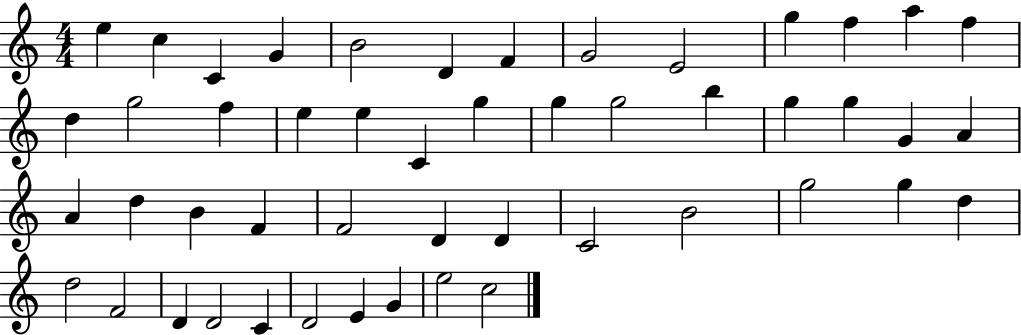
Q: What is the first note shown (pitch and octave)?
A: E5